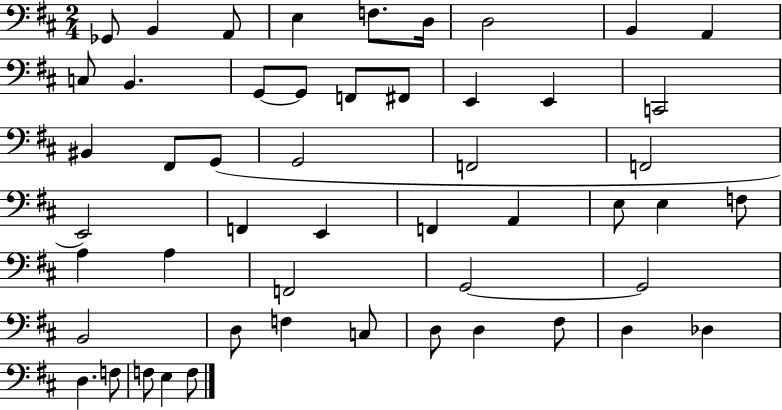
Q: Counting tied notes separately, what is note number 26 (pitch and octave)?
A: F2